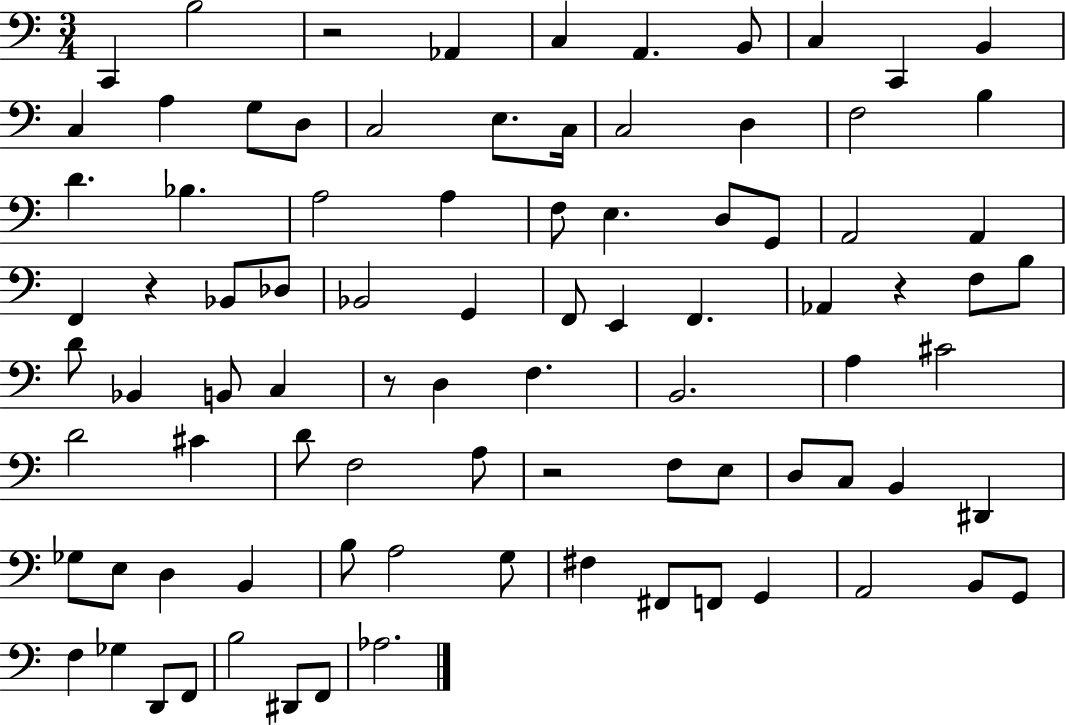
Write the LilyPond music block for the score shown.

{
  \clef bass
  \numericTimeSignature
  \time 3/4
  \key c \major
  c,4 b2 | r2 aes,4 | c4 a,4. b,8 | c4 c,4 b,4 | \break c4 a4 g8 d8 | c2 e8. c16 | c2 d4 | f2 b4 | \break d'4. bes4. | a2 a4 | f8 e4. d8 g,8 | a,2 a,4 | \break f,4 r4 bes,8 des8 | bes,2 g,4 | f,8 e,4 f,4. | aes,4 r4 f8 b8 | \break d'8 bes,4 b,8 c4 | r8 d4 f4. | b,2. | a4 cis'2 | \break d'2 cis'4 | d'8 f2 a8 | r2 f8 e8 | d8 c8 b,4 dis,4 | \break ges8 e8 d4 b,4 | b8 a2 g8 | fis4 fis,8 f,8 g,4 | a,2 b,8 g,8 | \break f4 ges4 d,8 f,8 | b2 dis,8 f,8 | aes2. | \bar "|."
}